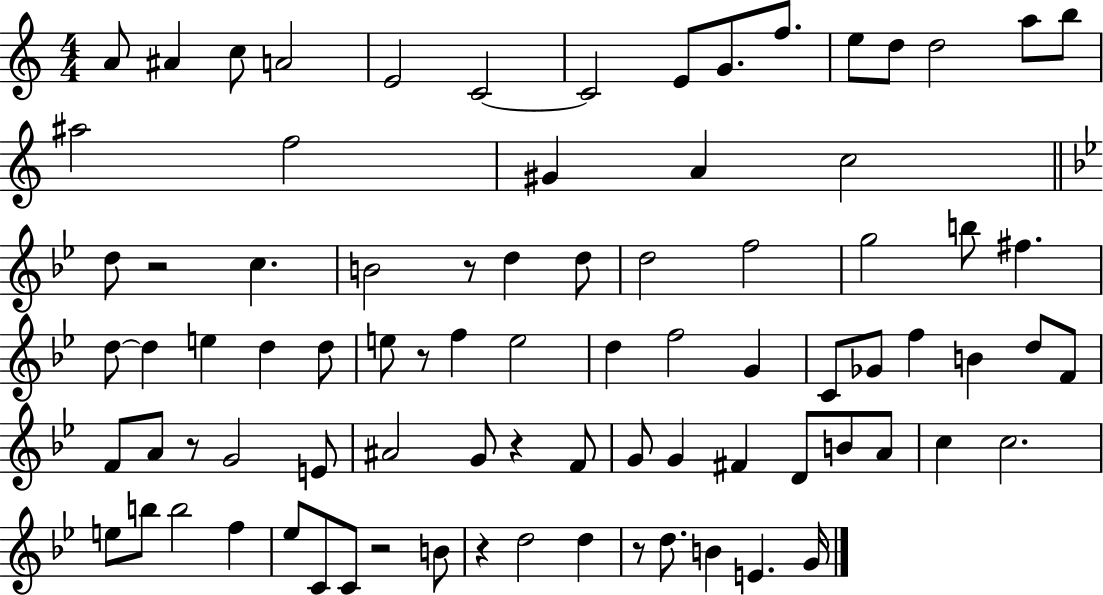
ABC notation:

X:1
T:
M:4/4
L:1/8
K:C
A ^A2 c =A4 | E4 C4- | C4 E G3/2 f3/2 | e d d4 a b |
^a4 f4 | ^G2 A2 c4 ||
K:Gm
d z4 c3 | =B4 z d2 d | d4 f4 | g4 =b ^f3 |
d- d2 =e2 d2 d | =e z f2 =e4 | d2 f4 G2 | C _G f2 =B2 d F |
F A z G4 =E | ^A4 G z2 F | G G2 ^F2 D =B A | c2 c6 |
=e =b =b4 f2 | e C C z4 =B | z2 d4 d2 | z d3/2 =B2 =E3 G/2 |]